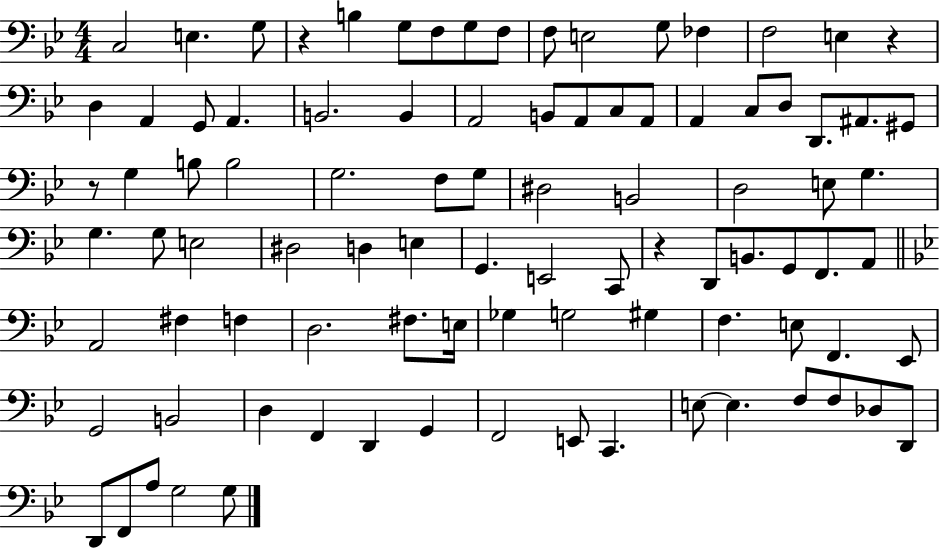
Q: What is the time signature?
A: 4/4